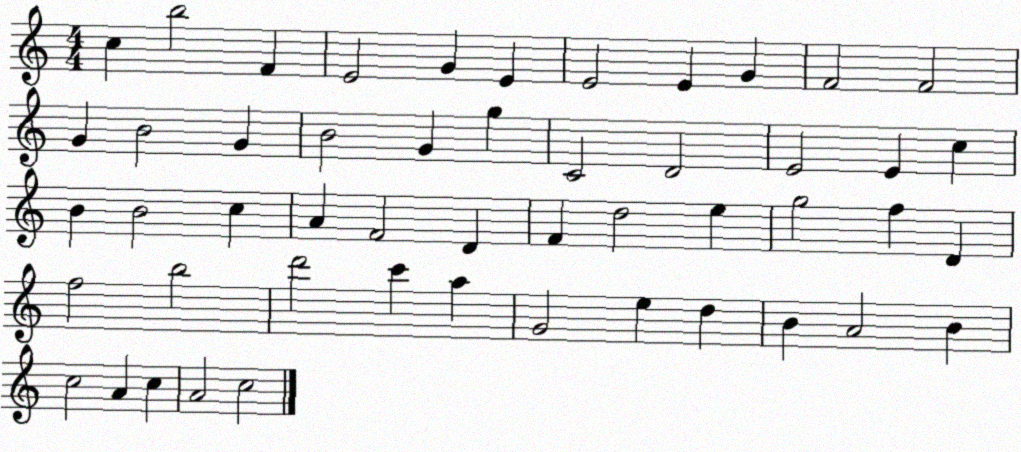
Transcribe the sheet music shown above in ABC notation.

X:1
T:
M:4/4
L:1/8
K:C
c2 b4 F2 | E4 G2 E2 | E4 E2 G2 | F4 F4 |
G2 B4 G2 | B4 G2 g2 | C4 D4 | E4 E2 c2 |
B2 B4 c2 | A2 F4 D2 | F2 d4 e2 | g4 f2 D2 |
f4 b4 | d'4 c'2 a2 | G4 e2 d2 | B2 A4 B2 |
c4 A2 c2 | A4 c4 |]